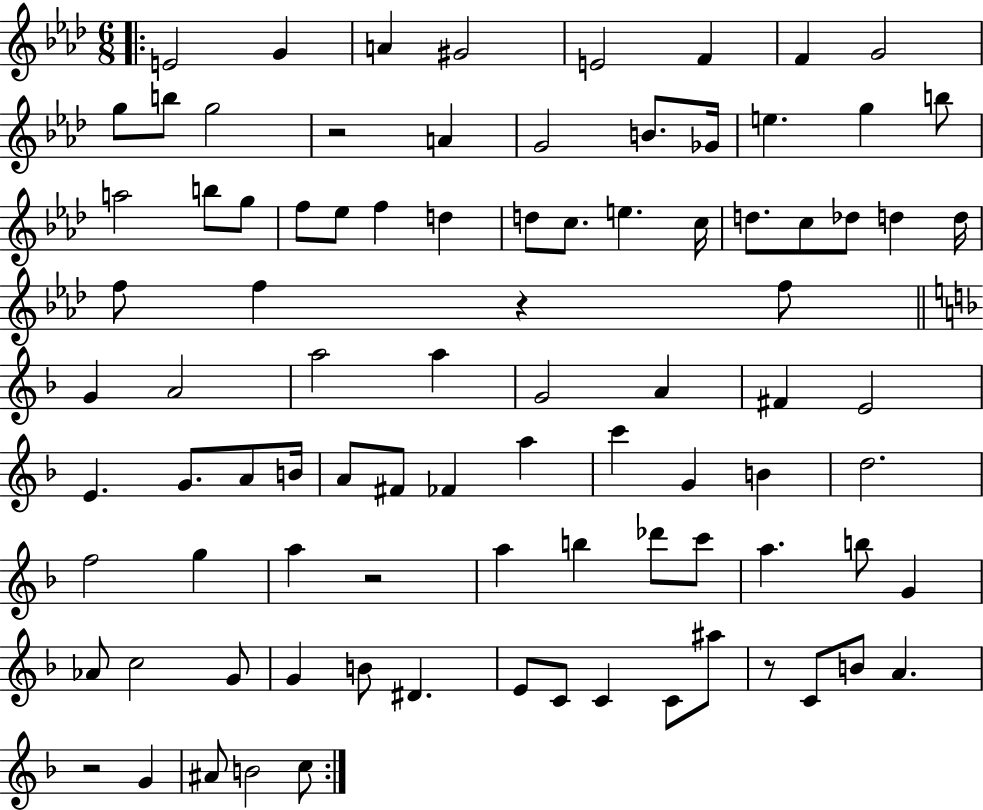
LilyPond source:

{
  \clef treble
  \numericTimeSignature
  \time 6/8
  \key aes \major
  \repeat volta 2 { \bar ".|:" e'2 g'4 | a'4 gis'2 | e'2 f'4 | f'4 g'2 | \break g''8 b''8 g''2 | r2 a'4 | g'2 b'8. ges'16 | e''4. g''4 b''8 | \break a''2 b''8 g''8 | f''8 ees''8 f''4 d''4 | d''8 c''8. e''4. c''16 | d''8. c''8 des''8 d''4 d''16 | \break f''8 f''4 r4 f''8 | \bar "||" \break \key f \major g'4 a'2 | a''2 a''4 | g'2 a'4 | fis'4 e'2 | \break e'4. g'8. a'8 b'16 | a'8 fis'8 fes'4 a''4 | c'''4 g'4 b'4 | d''2. | \break f''2 g''4 | a''4 r2 | a''4 b''4 des'''8 c'''8 | a''4. b''8 g'4 | \break aes'8 c''2 g'8 | g'4 b'8 dis'4. | e'8 c'8 c'4 c'8 ais''8 | r8 c'8 b'8 a'4. | \break r2 g'4 | ais'8 b'2 c''8 | }
}